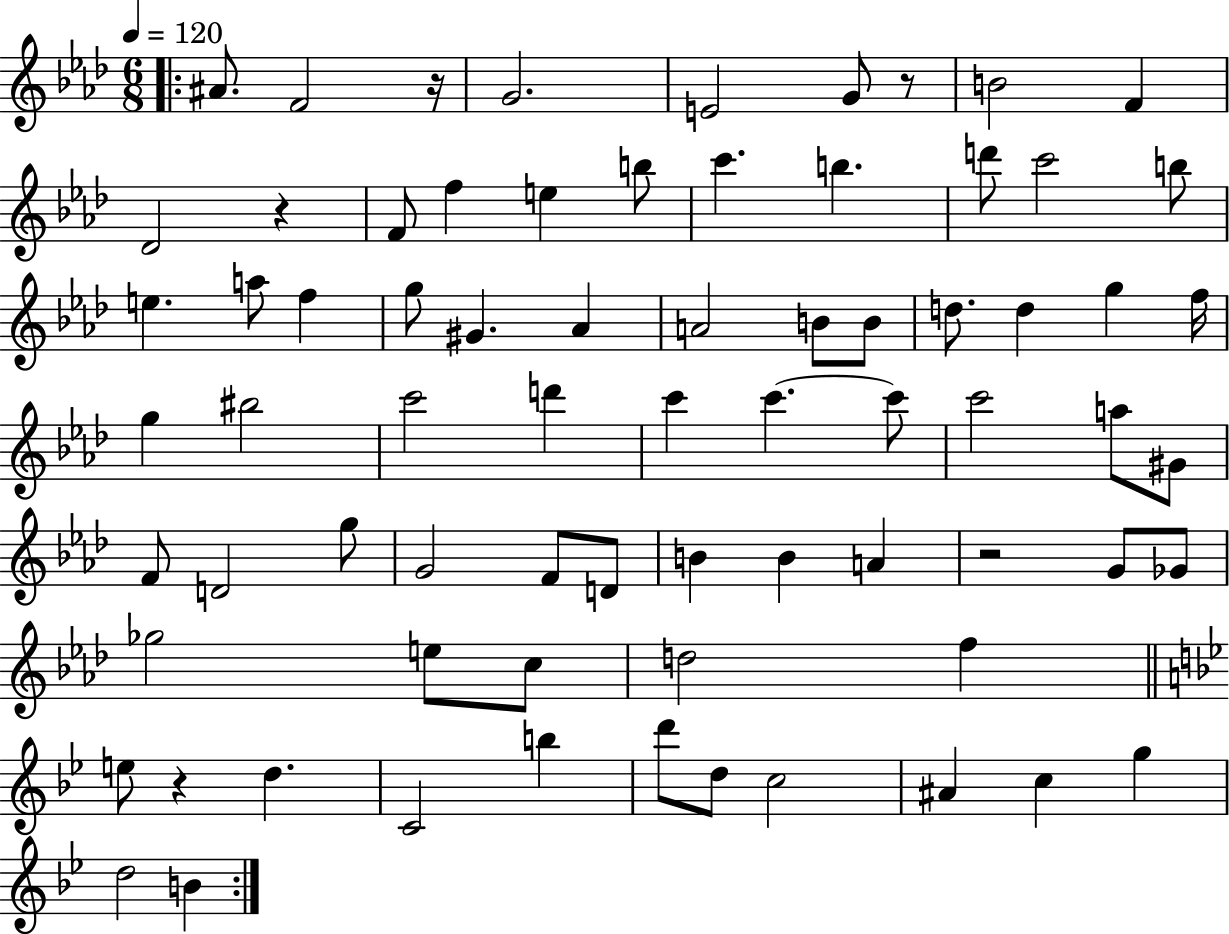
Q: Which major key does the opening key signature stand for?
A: Ab major